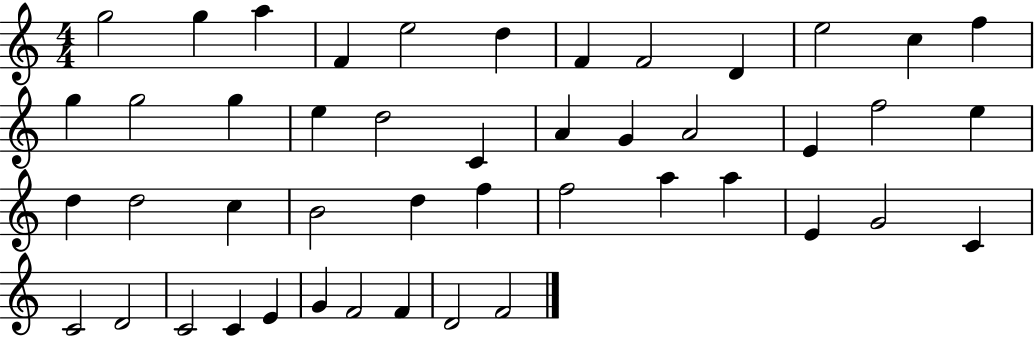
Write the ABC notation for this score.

X:1
T:
M:4/4
L:1/8
K:C
g4 g2 a2 | F2 e4 d2 | F2 F4 D2 | e4 c2 f2 |
g2 g4 g2 | e2 d4 C2 | A2 G2 A4 | E2 f4 e2 |
d2 d4 c2 | B4 d2 f2 | f4 a2 a2 | E2 G4 C2 |
C4 D4 | C4 C2 E2 | G2 F4 F2 | D4 F4 |]